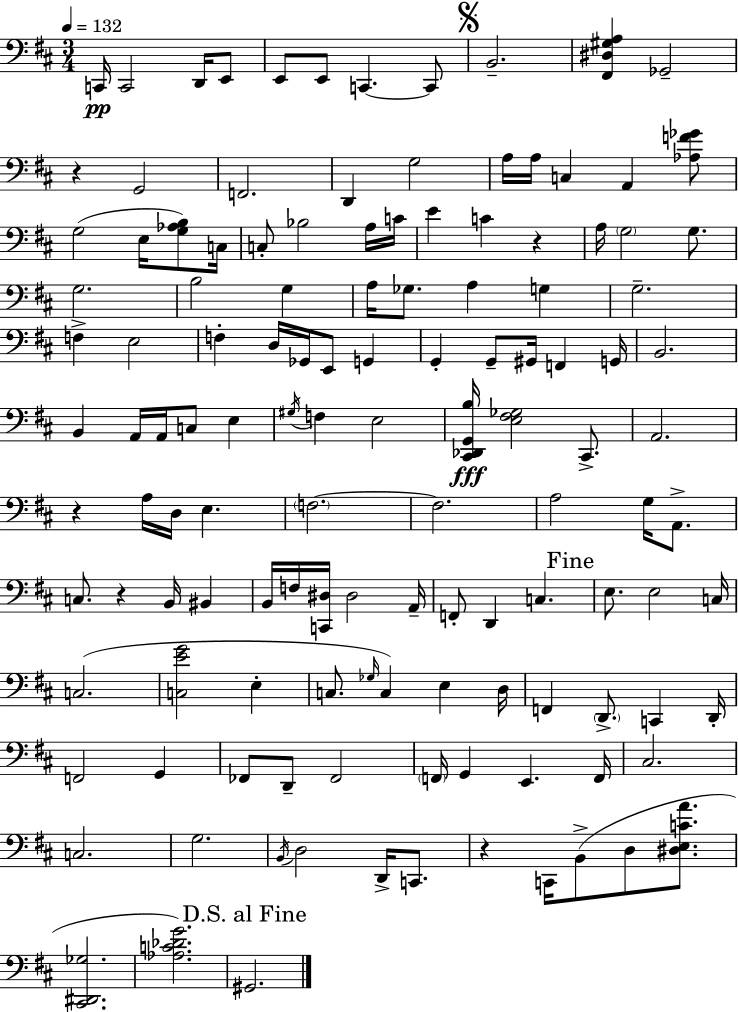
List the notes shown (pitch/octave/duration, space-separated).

C2/s C2/h D2/s E2/e E2/e E2/e C2/q. C2/e B2/h. [F#2,D#3,G#3,A3]/q Gb2/h R/q G2/h F2/h. D2/q G3/h A3/s A3/s C3/q A2/q [Ab3,F4,Gb4]/e G3/h E3/s [G3,Ab3,B3]/e C3/s C3/e Bb3/h A3/s C4/s E4/q C4/q R/q A3/s G3/h G3/e. G3/h. B3/h G3/q A3/s Gb3/e. A3/q G3/q G3/h. F3/q E3/h F3/q D3/s Gb2/s E2/e G2/q G2/q G2/e G#2/s F2/q G2/s B2/h. B2/q A2/s A2/s C3/e E3/q {G#3/s} F3/q E3/h [C#2,Db2,G2,B3]/s [E3,F#3,Gb3]/h C#2/e. A2/h. R/q A3/s D3/s E3/q. F3/h. F3/h. A3/h G3/s A2/e. C3/e. R/q B2/s B#2/q B2/s F3/s [C2,D#3]/s D#3/h A2/s F2/e D2/q C3/q. E3/e. E3/h C3/s C3/h. [C3,E4,G4]/h E3/q C3/e. {Gb3/s} C3/q E3/q D3/s F2/q D2/e. C2/q D2/s F2/h G2/q Fb2/e D2/e Fb2/h F2/s G2/q E2/q. F2/s C#3/h. C3/h. G3/h. {B2/s} D3/h D2/s C2/e. R/q C2/s B2/e D3/e [D#3,E3,C4,A4]/e. [C#2,D#2,Gb3]/h. [Ab3,C4,Db4,G4]/h. G#2/h.